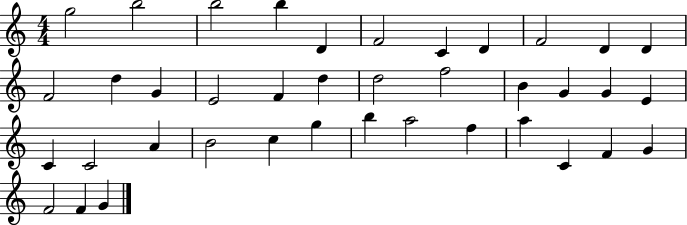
{
  \clef treble
  \numericTimeSignature
  \time 4/4
  \key c \major
  g''2 b''2 | b''2 b''4 d'4 | f'2 c'4 d'4 | f'2 d'4 d'4 | \break f'2 d''4 g'4 | e'2 f'4 d''4 | d''2 f''2 | b'4 g'4 g'4 e'4 | \break c'4 c'2 a'4 | b'2 c''4 g''4 | b''4 a''2 f''4 | a''4 c'4 f'4 g'4 | \break f'2 f'4 g'4 | \bar "|."
}